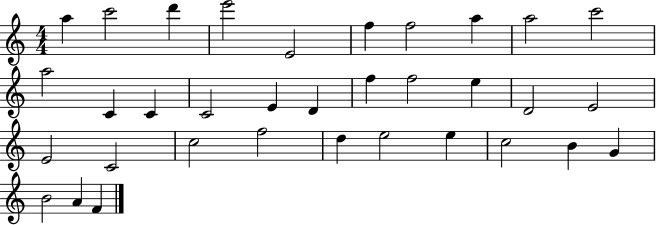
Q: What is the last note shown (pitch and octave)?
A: F4